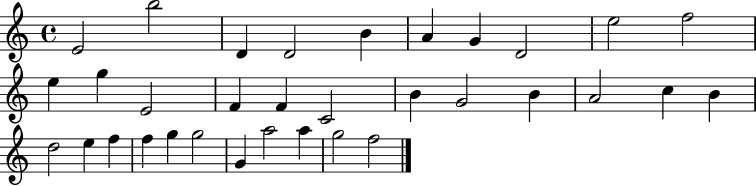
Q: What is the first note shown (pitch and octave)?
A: E4